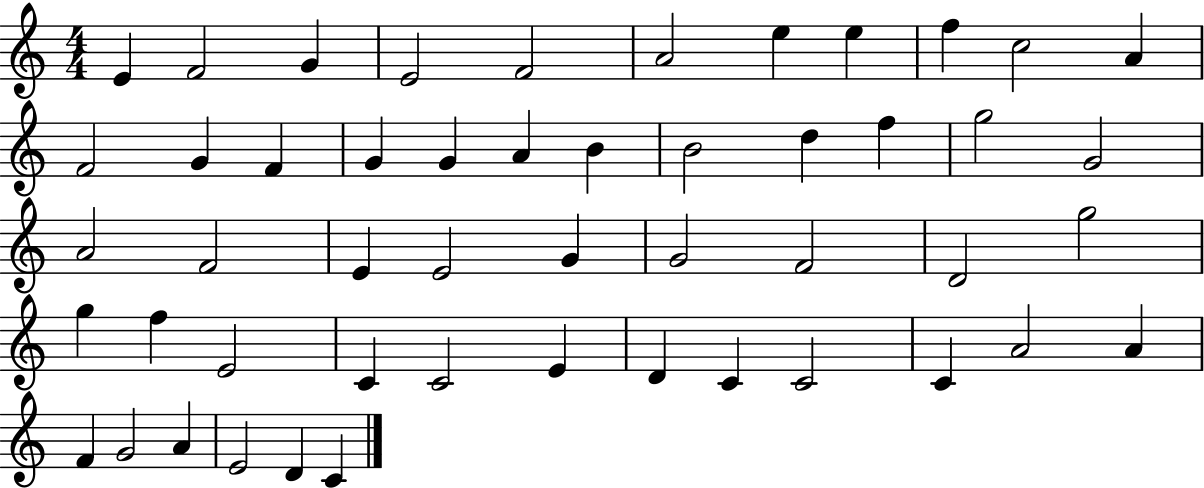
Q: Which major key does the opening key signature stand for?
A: C major